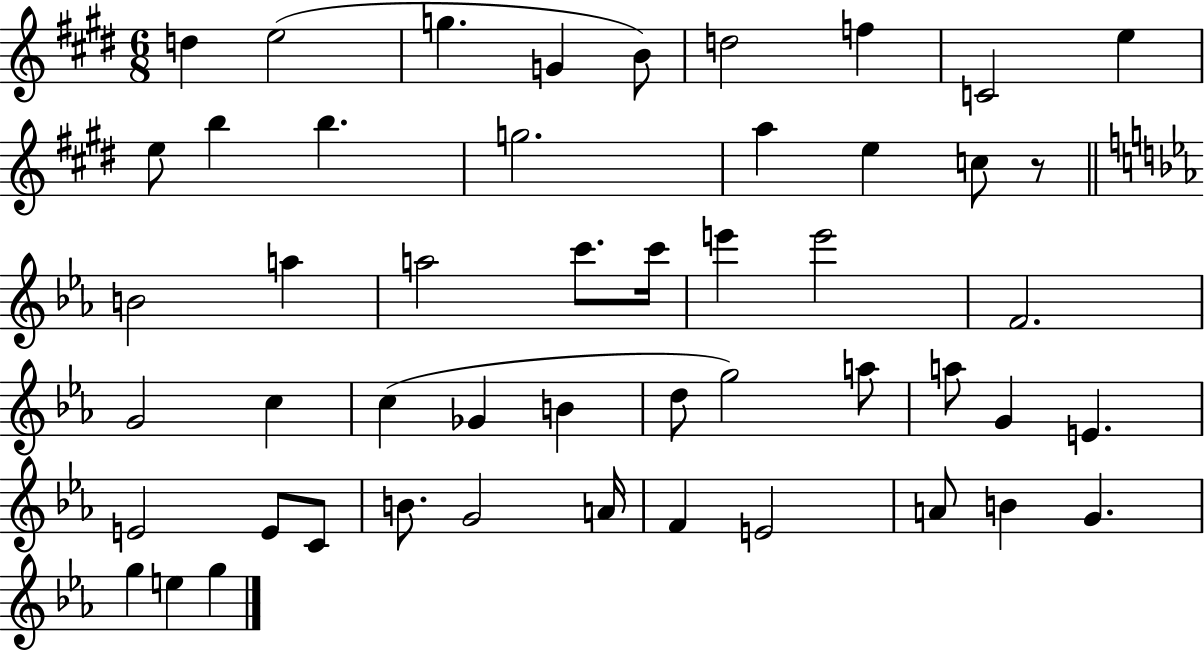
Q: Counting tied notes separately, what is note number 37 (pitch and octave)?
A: E4